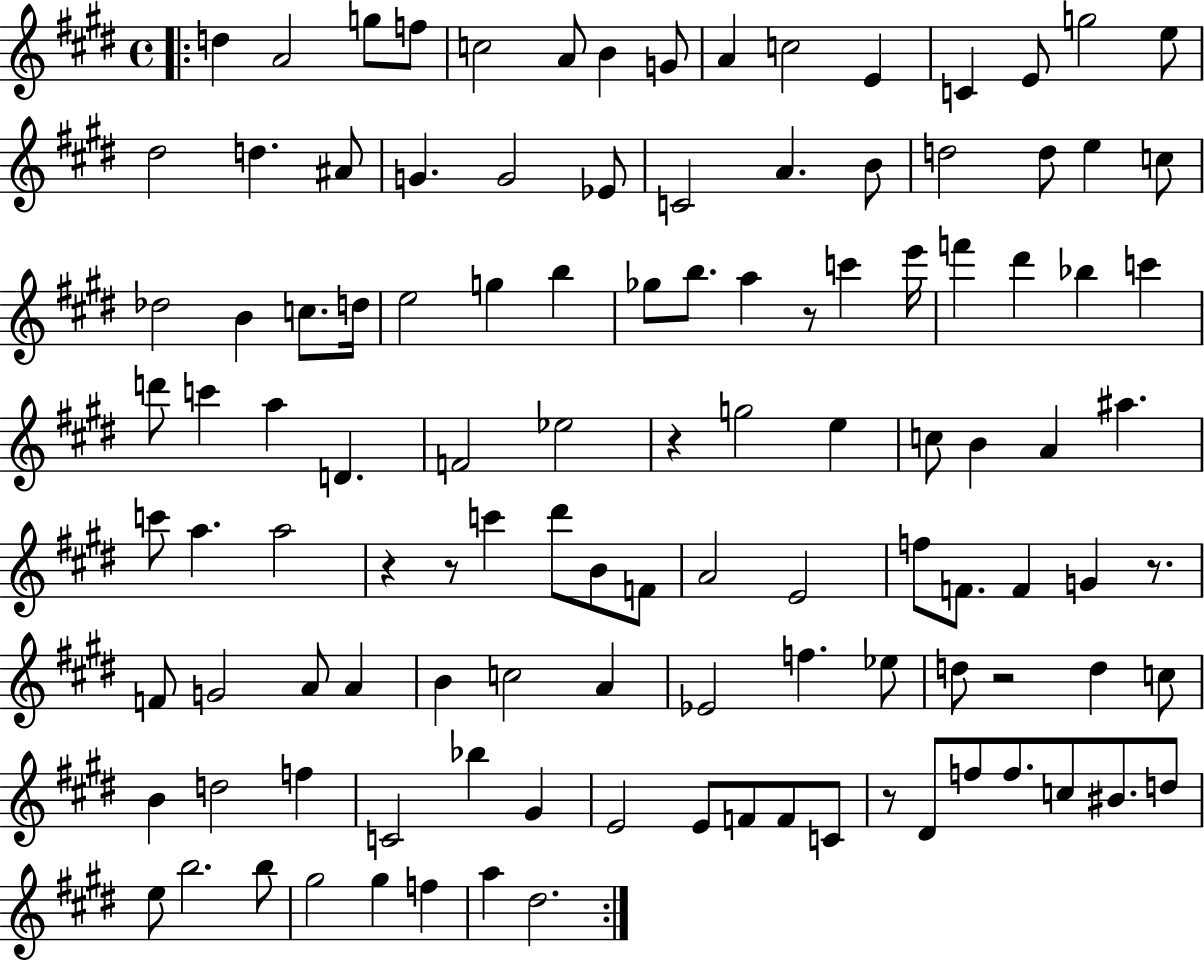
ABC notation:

X:1
T:
M:C
L:1/8
K:E
|: =d2 A4 =g =f | =c4 A B2 =G | A2 =c4 E2 | =C2 E =g4 e |
d4 =d3 ^A | =G3 =G4 _E | =C4 A3 B | =d4 =d e2 =c |
_d4 B2 =c3/2 =d/2 | e4 =g2 b2 | _g b3/2 a2 z =c'2 e'/2 | =f'2 d'2 _b2 =c'2 |
=d' =c'2 a2 =D3 | =F4 _e4 | z2 =g4 e2 | =c B2 A2 ^a3 |
=c' a3 a4 | z2 z =c'2 d' B =F | A4 E4 | =f =F3/2 =F2 =G2 z3/2 |
=F =G4 A A2 | B2 =c4 A2 | _E4 =f3 _e | =d z4 =d2 =c |
B2 =d4 =f2 | =C4 _b2 G2 | E4 E =F =F =C | z D =f =f3/2 =c ^B3/2 =d |
e b6 b | g4 g2 =f2 | a2 d6 :|